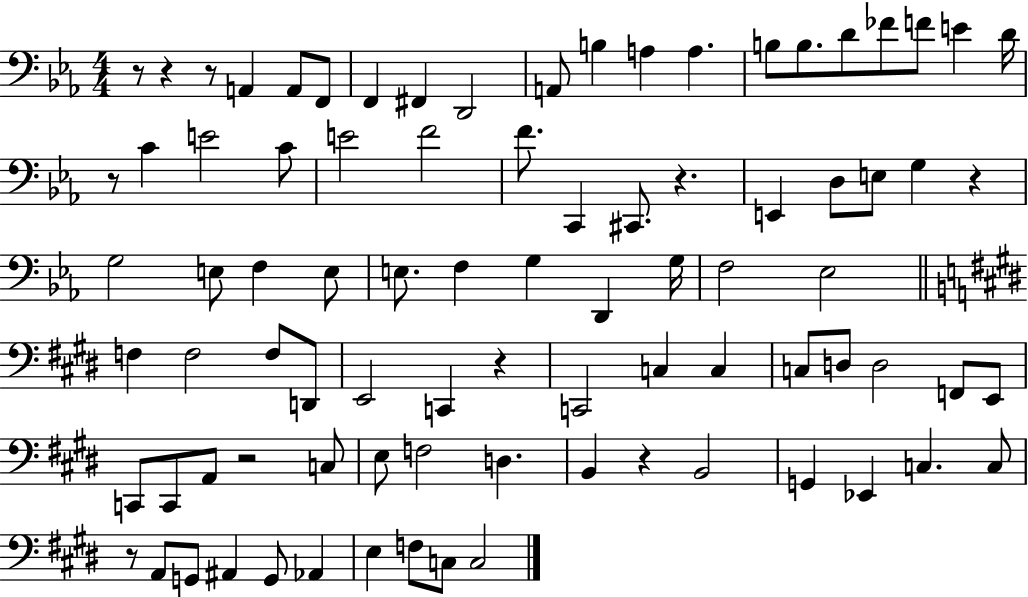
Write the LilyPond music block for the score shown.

{
  \clef bass
  \numericTimeSignature
  \time 4/4
  \key ees \major
  r8 r4 r8 a,4 a,8 f,8 | f,4 fis,4 d,2 | a,8 b4 a4 a4. | b8 b8. d'8 fes'8 f'8 e'4 d'16 | \break r8 c'4 e'2 c'8 | e'2 f'2 | f'8. c,4 cis,8. r4. | e,4 d8 e8 g4 r4 | \break g2 e8 f4 e8 | e8. f4 g4 d,4 g16 | f2 ees2 | \bar "||" \break \key e \major f4 f2 f8 d,8 | e,2 c,4 r4 | c,2 c4 c4 | c8 d8 d2 f,8 e,8 | \break c,8 c,8 a,8 r2 c8 | e8 f2 d4. | b,4 r4 b,2 | g,4 ees,4 c4. c8 | \break r8 a,8 g,8 ais,4 g,8 aes,4 | e4 f8 c8 c2 | \bar "|."
}